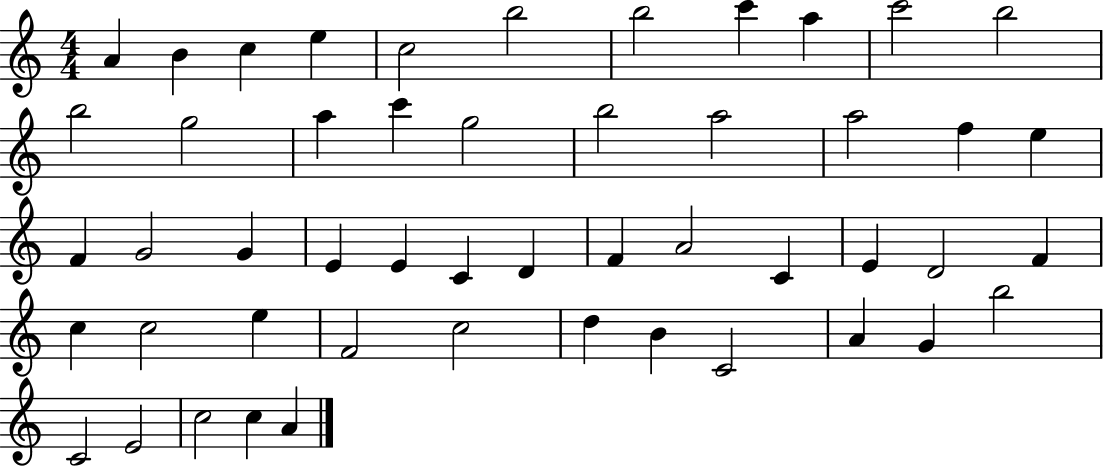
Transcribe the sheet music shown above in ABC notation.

X:1
T:
M:4/4
L:1/8
K:C
A2 B2 c2 e2 | c4 b4 | b4 c'2 a2 | c'4 b4 |
b4 g4 | a2 c'2 g4 | b4 a4 | a4 f2 e2 |
F2 G4 G2 | E2 E2 C2 D2 | F2 A4 C2 | E2 D4 F2 |
c2 c4 e2 | F4 c4 | d2 B2 C4 | A2 G2 b4 |
C4 E4 | c4 c2 A2 |]